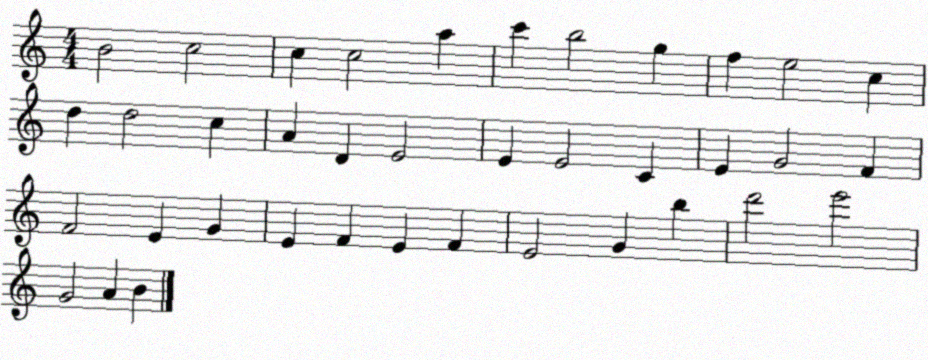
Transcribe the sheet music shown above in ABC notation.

X:1
T:
M:4/4
L:1/8
K:C
B4 c4 | c2 c4 a2 | c'2 b4 g2 | f2 e4 c2 |
d2 d4 c2 | A2 D2 E4 | E2 E4 C2 | E2 G4 F2 |
F4 E2 G2 | E2 F2 E2 F2 | E4 G2 b2 | d'4 e'4 |
G4 A2 B2 |]